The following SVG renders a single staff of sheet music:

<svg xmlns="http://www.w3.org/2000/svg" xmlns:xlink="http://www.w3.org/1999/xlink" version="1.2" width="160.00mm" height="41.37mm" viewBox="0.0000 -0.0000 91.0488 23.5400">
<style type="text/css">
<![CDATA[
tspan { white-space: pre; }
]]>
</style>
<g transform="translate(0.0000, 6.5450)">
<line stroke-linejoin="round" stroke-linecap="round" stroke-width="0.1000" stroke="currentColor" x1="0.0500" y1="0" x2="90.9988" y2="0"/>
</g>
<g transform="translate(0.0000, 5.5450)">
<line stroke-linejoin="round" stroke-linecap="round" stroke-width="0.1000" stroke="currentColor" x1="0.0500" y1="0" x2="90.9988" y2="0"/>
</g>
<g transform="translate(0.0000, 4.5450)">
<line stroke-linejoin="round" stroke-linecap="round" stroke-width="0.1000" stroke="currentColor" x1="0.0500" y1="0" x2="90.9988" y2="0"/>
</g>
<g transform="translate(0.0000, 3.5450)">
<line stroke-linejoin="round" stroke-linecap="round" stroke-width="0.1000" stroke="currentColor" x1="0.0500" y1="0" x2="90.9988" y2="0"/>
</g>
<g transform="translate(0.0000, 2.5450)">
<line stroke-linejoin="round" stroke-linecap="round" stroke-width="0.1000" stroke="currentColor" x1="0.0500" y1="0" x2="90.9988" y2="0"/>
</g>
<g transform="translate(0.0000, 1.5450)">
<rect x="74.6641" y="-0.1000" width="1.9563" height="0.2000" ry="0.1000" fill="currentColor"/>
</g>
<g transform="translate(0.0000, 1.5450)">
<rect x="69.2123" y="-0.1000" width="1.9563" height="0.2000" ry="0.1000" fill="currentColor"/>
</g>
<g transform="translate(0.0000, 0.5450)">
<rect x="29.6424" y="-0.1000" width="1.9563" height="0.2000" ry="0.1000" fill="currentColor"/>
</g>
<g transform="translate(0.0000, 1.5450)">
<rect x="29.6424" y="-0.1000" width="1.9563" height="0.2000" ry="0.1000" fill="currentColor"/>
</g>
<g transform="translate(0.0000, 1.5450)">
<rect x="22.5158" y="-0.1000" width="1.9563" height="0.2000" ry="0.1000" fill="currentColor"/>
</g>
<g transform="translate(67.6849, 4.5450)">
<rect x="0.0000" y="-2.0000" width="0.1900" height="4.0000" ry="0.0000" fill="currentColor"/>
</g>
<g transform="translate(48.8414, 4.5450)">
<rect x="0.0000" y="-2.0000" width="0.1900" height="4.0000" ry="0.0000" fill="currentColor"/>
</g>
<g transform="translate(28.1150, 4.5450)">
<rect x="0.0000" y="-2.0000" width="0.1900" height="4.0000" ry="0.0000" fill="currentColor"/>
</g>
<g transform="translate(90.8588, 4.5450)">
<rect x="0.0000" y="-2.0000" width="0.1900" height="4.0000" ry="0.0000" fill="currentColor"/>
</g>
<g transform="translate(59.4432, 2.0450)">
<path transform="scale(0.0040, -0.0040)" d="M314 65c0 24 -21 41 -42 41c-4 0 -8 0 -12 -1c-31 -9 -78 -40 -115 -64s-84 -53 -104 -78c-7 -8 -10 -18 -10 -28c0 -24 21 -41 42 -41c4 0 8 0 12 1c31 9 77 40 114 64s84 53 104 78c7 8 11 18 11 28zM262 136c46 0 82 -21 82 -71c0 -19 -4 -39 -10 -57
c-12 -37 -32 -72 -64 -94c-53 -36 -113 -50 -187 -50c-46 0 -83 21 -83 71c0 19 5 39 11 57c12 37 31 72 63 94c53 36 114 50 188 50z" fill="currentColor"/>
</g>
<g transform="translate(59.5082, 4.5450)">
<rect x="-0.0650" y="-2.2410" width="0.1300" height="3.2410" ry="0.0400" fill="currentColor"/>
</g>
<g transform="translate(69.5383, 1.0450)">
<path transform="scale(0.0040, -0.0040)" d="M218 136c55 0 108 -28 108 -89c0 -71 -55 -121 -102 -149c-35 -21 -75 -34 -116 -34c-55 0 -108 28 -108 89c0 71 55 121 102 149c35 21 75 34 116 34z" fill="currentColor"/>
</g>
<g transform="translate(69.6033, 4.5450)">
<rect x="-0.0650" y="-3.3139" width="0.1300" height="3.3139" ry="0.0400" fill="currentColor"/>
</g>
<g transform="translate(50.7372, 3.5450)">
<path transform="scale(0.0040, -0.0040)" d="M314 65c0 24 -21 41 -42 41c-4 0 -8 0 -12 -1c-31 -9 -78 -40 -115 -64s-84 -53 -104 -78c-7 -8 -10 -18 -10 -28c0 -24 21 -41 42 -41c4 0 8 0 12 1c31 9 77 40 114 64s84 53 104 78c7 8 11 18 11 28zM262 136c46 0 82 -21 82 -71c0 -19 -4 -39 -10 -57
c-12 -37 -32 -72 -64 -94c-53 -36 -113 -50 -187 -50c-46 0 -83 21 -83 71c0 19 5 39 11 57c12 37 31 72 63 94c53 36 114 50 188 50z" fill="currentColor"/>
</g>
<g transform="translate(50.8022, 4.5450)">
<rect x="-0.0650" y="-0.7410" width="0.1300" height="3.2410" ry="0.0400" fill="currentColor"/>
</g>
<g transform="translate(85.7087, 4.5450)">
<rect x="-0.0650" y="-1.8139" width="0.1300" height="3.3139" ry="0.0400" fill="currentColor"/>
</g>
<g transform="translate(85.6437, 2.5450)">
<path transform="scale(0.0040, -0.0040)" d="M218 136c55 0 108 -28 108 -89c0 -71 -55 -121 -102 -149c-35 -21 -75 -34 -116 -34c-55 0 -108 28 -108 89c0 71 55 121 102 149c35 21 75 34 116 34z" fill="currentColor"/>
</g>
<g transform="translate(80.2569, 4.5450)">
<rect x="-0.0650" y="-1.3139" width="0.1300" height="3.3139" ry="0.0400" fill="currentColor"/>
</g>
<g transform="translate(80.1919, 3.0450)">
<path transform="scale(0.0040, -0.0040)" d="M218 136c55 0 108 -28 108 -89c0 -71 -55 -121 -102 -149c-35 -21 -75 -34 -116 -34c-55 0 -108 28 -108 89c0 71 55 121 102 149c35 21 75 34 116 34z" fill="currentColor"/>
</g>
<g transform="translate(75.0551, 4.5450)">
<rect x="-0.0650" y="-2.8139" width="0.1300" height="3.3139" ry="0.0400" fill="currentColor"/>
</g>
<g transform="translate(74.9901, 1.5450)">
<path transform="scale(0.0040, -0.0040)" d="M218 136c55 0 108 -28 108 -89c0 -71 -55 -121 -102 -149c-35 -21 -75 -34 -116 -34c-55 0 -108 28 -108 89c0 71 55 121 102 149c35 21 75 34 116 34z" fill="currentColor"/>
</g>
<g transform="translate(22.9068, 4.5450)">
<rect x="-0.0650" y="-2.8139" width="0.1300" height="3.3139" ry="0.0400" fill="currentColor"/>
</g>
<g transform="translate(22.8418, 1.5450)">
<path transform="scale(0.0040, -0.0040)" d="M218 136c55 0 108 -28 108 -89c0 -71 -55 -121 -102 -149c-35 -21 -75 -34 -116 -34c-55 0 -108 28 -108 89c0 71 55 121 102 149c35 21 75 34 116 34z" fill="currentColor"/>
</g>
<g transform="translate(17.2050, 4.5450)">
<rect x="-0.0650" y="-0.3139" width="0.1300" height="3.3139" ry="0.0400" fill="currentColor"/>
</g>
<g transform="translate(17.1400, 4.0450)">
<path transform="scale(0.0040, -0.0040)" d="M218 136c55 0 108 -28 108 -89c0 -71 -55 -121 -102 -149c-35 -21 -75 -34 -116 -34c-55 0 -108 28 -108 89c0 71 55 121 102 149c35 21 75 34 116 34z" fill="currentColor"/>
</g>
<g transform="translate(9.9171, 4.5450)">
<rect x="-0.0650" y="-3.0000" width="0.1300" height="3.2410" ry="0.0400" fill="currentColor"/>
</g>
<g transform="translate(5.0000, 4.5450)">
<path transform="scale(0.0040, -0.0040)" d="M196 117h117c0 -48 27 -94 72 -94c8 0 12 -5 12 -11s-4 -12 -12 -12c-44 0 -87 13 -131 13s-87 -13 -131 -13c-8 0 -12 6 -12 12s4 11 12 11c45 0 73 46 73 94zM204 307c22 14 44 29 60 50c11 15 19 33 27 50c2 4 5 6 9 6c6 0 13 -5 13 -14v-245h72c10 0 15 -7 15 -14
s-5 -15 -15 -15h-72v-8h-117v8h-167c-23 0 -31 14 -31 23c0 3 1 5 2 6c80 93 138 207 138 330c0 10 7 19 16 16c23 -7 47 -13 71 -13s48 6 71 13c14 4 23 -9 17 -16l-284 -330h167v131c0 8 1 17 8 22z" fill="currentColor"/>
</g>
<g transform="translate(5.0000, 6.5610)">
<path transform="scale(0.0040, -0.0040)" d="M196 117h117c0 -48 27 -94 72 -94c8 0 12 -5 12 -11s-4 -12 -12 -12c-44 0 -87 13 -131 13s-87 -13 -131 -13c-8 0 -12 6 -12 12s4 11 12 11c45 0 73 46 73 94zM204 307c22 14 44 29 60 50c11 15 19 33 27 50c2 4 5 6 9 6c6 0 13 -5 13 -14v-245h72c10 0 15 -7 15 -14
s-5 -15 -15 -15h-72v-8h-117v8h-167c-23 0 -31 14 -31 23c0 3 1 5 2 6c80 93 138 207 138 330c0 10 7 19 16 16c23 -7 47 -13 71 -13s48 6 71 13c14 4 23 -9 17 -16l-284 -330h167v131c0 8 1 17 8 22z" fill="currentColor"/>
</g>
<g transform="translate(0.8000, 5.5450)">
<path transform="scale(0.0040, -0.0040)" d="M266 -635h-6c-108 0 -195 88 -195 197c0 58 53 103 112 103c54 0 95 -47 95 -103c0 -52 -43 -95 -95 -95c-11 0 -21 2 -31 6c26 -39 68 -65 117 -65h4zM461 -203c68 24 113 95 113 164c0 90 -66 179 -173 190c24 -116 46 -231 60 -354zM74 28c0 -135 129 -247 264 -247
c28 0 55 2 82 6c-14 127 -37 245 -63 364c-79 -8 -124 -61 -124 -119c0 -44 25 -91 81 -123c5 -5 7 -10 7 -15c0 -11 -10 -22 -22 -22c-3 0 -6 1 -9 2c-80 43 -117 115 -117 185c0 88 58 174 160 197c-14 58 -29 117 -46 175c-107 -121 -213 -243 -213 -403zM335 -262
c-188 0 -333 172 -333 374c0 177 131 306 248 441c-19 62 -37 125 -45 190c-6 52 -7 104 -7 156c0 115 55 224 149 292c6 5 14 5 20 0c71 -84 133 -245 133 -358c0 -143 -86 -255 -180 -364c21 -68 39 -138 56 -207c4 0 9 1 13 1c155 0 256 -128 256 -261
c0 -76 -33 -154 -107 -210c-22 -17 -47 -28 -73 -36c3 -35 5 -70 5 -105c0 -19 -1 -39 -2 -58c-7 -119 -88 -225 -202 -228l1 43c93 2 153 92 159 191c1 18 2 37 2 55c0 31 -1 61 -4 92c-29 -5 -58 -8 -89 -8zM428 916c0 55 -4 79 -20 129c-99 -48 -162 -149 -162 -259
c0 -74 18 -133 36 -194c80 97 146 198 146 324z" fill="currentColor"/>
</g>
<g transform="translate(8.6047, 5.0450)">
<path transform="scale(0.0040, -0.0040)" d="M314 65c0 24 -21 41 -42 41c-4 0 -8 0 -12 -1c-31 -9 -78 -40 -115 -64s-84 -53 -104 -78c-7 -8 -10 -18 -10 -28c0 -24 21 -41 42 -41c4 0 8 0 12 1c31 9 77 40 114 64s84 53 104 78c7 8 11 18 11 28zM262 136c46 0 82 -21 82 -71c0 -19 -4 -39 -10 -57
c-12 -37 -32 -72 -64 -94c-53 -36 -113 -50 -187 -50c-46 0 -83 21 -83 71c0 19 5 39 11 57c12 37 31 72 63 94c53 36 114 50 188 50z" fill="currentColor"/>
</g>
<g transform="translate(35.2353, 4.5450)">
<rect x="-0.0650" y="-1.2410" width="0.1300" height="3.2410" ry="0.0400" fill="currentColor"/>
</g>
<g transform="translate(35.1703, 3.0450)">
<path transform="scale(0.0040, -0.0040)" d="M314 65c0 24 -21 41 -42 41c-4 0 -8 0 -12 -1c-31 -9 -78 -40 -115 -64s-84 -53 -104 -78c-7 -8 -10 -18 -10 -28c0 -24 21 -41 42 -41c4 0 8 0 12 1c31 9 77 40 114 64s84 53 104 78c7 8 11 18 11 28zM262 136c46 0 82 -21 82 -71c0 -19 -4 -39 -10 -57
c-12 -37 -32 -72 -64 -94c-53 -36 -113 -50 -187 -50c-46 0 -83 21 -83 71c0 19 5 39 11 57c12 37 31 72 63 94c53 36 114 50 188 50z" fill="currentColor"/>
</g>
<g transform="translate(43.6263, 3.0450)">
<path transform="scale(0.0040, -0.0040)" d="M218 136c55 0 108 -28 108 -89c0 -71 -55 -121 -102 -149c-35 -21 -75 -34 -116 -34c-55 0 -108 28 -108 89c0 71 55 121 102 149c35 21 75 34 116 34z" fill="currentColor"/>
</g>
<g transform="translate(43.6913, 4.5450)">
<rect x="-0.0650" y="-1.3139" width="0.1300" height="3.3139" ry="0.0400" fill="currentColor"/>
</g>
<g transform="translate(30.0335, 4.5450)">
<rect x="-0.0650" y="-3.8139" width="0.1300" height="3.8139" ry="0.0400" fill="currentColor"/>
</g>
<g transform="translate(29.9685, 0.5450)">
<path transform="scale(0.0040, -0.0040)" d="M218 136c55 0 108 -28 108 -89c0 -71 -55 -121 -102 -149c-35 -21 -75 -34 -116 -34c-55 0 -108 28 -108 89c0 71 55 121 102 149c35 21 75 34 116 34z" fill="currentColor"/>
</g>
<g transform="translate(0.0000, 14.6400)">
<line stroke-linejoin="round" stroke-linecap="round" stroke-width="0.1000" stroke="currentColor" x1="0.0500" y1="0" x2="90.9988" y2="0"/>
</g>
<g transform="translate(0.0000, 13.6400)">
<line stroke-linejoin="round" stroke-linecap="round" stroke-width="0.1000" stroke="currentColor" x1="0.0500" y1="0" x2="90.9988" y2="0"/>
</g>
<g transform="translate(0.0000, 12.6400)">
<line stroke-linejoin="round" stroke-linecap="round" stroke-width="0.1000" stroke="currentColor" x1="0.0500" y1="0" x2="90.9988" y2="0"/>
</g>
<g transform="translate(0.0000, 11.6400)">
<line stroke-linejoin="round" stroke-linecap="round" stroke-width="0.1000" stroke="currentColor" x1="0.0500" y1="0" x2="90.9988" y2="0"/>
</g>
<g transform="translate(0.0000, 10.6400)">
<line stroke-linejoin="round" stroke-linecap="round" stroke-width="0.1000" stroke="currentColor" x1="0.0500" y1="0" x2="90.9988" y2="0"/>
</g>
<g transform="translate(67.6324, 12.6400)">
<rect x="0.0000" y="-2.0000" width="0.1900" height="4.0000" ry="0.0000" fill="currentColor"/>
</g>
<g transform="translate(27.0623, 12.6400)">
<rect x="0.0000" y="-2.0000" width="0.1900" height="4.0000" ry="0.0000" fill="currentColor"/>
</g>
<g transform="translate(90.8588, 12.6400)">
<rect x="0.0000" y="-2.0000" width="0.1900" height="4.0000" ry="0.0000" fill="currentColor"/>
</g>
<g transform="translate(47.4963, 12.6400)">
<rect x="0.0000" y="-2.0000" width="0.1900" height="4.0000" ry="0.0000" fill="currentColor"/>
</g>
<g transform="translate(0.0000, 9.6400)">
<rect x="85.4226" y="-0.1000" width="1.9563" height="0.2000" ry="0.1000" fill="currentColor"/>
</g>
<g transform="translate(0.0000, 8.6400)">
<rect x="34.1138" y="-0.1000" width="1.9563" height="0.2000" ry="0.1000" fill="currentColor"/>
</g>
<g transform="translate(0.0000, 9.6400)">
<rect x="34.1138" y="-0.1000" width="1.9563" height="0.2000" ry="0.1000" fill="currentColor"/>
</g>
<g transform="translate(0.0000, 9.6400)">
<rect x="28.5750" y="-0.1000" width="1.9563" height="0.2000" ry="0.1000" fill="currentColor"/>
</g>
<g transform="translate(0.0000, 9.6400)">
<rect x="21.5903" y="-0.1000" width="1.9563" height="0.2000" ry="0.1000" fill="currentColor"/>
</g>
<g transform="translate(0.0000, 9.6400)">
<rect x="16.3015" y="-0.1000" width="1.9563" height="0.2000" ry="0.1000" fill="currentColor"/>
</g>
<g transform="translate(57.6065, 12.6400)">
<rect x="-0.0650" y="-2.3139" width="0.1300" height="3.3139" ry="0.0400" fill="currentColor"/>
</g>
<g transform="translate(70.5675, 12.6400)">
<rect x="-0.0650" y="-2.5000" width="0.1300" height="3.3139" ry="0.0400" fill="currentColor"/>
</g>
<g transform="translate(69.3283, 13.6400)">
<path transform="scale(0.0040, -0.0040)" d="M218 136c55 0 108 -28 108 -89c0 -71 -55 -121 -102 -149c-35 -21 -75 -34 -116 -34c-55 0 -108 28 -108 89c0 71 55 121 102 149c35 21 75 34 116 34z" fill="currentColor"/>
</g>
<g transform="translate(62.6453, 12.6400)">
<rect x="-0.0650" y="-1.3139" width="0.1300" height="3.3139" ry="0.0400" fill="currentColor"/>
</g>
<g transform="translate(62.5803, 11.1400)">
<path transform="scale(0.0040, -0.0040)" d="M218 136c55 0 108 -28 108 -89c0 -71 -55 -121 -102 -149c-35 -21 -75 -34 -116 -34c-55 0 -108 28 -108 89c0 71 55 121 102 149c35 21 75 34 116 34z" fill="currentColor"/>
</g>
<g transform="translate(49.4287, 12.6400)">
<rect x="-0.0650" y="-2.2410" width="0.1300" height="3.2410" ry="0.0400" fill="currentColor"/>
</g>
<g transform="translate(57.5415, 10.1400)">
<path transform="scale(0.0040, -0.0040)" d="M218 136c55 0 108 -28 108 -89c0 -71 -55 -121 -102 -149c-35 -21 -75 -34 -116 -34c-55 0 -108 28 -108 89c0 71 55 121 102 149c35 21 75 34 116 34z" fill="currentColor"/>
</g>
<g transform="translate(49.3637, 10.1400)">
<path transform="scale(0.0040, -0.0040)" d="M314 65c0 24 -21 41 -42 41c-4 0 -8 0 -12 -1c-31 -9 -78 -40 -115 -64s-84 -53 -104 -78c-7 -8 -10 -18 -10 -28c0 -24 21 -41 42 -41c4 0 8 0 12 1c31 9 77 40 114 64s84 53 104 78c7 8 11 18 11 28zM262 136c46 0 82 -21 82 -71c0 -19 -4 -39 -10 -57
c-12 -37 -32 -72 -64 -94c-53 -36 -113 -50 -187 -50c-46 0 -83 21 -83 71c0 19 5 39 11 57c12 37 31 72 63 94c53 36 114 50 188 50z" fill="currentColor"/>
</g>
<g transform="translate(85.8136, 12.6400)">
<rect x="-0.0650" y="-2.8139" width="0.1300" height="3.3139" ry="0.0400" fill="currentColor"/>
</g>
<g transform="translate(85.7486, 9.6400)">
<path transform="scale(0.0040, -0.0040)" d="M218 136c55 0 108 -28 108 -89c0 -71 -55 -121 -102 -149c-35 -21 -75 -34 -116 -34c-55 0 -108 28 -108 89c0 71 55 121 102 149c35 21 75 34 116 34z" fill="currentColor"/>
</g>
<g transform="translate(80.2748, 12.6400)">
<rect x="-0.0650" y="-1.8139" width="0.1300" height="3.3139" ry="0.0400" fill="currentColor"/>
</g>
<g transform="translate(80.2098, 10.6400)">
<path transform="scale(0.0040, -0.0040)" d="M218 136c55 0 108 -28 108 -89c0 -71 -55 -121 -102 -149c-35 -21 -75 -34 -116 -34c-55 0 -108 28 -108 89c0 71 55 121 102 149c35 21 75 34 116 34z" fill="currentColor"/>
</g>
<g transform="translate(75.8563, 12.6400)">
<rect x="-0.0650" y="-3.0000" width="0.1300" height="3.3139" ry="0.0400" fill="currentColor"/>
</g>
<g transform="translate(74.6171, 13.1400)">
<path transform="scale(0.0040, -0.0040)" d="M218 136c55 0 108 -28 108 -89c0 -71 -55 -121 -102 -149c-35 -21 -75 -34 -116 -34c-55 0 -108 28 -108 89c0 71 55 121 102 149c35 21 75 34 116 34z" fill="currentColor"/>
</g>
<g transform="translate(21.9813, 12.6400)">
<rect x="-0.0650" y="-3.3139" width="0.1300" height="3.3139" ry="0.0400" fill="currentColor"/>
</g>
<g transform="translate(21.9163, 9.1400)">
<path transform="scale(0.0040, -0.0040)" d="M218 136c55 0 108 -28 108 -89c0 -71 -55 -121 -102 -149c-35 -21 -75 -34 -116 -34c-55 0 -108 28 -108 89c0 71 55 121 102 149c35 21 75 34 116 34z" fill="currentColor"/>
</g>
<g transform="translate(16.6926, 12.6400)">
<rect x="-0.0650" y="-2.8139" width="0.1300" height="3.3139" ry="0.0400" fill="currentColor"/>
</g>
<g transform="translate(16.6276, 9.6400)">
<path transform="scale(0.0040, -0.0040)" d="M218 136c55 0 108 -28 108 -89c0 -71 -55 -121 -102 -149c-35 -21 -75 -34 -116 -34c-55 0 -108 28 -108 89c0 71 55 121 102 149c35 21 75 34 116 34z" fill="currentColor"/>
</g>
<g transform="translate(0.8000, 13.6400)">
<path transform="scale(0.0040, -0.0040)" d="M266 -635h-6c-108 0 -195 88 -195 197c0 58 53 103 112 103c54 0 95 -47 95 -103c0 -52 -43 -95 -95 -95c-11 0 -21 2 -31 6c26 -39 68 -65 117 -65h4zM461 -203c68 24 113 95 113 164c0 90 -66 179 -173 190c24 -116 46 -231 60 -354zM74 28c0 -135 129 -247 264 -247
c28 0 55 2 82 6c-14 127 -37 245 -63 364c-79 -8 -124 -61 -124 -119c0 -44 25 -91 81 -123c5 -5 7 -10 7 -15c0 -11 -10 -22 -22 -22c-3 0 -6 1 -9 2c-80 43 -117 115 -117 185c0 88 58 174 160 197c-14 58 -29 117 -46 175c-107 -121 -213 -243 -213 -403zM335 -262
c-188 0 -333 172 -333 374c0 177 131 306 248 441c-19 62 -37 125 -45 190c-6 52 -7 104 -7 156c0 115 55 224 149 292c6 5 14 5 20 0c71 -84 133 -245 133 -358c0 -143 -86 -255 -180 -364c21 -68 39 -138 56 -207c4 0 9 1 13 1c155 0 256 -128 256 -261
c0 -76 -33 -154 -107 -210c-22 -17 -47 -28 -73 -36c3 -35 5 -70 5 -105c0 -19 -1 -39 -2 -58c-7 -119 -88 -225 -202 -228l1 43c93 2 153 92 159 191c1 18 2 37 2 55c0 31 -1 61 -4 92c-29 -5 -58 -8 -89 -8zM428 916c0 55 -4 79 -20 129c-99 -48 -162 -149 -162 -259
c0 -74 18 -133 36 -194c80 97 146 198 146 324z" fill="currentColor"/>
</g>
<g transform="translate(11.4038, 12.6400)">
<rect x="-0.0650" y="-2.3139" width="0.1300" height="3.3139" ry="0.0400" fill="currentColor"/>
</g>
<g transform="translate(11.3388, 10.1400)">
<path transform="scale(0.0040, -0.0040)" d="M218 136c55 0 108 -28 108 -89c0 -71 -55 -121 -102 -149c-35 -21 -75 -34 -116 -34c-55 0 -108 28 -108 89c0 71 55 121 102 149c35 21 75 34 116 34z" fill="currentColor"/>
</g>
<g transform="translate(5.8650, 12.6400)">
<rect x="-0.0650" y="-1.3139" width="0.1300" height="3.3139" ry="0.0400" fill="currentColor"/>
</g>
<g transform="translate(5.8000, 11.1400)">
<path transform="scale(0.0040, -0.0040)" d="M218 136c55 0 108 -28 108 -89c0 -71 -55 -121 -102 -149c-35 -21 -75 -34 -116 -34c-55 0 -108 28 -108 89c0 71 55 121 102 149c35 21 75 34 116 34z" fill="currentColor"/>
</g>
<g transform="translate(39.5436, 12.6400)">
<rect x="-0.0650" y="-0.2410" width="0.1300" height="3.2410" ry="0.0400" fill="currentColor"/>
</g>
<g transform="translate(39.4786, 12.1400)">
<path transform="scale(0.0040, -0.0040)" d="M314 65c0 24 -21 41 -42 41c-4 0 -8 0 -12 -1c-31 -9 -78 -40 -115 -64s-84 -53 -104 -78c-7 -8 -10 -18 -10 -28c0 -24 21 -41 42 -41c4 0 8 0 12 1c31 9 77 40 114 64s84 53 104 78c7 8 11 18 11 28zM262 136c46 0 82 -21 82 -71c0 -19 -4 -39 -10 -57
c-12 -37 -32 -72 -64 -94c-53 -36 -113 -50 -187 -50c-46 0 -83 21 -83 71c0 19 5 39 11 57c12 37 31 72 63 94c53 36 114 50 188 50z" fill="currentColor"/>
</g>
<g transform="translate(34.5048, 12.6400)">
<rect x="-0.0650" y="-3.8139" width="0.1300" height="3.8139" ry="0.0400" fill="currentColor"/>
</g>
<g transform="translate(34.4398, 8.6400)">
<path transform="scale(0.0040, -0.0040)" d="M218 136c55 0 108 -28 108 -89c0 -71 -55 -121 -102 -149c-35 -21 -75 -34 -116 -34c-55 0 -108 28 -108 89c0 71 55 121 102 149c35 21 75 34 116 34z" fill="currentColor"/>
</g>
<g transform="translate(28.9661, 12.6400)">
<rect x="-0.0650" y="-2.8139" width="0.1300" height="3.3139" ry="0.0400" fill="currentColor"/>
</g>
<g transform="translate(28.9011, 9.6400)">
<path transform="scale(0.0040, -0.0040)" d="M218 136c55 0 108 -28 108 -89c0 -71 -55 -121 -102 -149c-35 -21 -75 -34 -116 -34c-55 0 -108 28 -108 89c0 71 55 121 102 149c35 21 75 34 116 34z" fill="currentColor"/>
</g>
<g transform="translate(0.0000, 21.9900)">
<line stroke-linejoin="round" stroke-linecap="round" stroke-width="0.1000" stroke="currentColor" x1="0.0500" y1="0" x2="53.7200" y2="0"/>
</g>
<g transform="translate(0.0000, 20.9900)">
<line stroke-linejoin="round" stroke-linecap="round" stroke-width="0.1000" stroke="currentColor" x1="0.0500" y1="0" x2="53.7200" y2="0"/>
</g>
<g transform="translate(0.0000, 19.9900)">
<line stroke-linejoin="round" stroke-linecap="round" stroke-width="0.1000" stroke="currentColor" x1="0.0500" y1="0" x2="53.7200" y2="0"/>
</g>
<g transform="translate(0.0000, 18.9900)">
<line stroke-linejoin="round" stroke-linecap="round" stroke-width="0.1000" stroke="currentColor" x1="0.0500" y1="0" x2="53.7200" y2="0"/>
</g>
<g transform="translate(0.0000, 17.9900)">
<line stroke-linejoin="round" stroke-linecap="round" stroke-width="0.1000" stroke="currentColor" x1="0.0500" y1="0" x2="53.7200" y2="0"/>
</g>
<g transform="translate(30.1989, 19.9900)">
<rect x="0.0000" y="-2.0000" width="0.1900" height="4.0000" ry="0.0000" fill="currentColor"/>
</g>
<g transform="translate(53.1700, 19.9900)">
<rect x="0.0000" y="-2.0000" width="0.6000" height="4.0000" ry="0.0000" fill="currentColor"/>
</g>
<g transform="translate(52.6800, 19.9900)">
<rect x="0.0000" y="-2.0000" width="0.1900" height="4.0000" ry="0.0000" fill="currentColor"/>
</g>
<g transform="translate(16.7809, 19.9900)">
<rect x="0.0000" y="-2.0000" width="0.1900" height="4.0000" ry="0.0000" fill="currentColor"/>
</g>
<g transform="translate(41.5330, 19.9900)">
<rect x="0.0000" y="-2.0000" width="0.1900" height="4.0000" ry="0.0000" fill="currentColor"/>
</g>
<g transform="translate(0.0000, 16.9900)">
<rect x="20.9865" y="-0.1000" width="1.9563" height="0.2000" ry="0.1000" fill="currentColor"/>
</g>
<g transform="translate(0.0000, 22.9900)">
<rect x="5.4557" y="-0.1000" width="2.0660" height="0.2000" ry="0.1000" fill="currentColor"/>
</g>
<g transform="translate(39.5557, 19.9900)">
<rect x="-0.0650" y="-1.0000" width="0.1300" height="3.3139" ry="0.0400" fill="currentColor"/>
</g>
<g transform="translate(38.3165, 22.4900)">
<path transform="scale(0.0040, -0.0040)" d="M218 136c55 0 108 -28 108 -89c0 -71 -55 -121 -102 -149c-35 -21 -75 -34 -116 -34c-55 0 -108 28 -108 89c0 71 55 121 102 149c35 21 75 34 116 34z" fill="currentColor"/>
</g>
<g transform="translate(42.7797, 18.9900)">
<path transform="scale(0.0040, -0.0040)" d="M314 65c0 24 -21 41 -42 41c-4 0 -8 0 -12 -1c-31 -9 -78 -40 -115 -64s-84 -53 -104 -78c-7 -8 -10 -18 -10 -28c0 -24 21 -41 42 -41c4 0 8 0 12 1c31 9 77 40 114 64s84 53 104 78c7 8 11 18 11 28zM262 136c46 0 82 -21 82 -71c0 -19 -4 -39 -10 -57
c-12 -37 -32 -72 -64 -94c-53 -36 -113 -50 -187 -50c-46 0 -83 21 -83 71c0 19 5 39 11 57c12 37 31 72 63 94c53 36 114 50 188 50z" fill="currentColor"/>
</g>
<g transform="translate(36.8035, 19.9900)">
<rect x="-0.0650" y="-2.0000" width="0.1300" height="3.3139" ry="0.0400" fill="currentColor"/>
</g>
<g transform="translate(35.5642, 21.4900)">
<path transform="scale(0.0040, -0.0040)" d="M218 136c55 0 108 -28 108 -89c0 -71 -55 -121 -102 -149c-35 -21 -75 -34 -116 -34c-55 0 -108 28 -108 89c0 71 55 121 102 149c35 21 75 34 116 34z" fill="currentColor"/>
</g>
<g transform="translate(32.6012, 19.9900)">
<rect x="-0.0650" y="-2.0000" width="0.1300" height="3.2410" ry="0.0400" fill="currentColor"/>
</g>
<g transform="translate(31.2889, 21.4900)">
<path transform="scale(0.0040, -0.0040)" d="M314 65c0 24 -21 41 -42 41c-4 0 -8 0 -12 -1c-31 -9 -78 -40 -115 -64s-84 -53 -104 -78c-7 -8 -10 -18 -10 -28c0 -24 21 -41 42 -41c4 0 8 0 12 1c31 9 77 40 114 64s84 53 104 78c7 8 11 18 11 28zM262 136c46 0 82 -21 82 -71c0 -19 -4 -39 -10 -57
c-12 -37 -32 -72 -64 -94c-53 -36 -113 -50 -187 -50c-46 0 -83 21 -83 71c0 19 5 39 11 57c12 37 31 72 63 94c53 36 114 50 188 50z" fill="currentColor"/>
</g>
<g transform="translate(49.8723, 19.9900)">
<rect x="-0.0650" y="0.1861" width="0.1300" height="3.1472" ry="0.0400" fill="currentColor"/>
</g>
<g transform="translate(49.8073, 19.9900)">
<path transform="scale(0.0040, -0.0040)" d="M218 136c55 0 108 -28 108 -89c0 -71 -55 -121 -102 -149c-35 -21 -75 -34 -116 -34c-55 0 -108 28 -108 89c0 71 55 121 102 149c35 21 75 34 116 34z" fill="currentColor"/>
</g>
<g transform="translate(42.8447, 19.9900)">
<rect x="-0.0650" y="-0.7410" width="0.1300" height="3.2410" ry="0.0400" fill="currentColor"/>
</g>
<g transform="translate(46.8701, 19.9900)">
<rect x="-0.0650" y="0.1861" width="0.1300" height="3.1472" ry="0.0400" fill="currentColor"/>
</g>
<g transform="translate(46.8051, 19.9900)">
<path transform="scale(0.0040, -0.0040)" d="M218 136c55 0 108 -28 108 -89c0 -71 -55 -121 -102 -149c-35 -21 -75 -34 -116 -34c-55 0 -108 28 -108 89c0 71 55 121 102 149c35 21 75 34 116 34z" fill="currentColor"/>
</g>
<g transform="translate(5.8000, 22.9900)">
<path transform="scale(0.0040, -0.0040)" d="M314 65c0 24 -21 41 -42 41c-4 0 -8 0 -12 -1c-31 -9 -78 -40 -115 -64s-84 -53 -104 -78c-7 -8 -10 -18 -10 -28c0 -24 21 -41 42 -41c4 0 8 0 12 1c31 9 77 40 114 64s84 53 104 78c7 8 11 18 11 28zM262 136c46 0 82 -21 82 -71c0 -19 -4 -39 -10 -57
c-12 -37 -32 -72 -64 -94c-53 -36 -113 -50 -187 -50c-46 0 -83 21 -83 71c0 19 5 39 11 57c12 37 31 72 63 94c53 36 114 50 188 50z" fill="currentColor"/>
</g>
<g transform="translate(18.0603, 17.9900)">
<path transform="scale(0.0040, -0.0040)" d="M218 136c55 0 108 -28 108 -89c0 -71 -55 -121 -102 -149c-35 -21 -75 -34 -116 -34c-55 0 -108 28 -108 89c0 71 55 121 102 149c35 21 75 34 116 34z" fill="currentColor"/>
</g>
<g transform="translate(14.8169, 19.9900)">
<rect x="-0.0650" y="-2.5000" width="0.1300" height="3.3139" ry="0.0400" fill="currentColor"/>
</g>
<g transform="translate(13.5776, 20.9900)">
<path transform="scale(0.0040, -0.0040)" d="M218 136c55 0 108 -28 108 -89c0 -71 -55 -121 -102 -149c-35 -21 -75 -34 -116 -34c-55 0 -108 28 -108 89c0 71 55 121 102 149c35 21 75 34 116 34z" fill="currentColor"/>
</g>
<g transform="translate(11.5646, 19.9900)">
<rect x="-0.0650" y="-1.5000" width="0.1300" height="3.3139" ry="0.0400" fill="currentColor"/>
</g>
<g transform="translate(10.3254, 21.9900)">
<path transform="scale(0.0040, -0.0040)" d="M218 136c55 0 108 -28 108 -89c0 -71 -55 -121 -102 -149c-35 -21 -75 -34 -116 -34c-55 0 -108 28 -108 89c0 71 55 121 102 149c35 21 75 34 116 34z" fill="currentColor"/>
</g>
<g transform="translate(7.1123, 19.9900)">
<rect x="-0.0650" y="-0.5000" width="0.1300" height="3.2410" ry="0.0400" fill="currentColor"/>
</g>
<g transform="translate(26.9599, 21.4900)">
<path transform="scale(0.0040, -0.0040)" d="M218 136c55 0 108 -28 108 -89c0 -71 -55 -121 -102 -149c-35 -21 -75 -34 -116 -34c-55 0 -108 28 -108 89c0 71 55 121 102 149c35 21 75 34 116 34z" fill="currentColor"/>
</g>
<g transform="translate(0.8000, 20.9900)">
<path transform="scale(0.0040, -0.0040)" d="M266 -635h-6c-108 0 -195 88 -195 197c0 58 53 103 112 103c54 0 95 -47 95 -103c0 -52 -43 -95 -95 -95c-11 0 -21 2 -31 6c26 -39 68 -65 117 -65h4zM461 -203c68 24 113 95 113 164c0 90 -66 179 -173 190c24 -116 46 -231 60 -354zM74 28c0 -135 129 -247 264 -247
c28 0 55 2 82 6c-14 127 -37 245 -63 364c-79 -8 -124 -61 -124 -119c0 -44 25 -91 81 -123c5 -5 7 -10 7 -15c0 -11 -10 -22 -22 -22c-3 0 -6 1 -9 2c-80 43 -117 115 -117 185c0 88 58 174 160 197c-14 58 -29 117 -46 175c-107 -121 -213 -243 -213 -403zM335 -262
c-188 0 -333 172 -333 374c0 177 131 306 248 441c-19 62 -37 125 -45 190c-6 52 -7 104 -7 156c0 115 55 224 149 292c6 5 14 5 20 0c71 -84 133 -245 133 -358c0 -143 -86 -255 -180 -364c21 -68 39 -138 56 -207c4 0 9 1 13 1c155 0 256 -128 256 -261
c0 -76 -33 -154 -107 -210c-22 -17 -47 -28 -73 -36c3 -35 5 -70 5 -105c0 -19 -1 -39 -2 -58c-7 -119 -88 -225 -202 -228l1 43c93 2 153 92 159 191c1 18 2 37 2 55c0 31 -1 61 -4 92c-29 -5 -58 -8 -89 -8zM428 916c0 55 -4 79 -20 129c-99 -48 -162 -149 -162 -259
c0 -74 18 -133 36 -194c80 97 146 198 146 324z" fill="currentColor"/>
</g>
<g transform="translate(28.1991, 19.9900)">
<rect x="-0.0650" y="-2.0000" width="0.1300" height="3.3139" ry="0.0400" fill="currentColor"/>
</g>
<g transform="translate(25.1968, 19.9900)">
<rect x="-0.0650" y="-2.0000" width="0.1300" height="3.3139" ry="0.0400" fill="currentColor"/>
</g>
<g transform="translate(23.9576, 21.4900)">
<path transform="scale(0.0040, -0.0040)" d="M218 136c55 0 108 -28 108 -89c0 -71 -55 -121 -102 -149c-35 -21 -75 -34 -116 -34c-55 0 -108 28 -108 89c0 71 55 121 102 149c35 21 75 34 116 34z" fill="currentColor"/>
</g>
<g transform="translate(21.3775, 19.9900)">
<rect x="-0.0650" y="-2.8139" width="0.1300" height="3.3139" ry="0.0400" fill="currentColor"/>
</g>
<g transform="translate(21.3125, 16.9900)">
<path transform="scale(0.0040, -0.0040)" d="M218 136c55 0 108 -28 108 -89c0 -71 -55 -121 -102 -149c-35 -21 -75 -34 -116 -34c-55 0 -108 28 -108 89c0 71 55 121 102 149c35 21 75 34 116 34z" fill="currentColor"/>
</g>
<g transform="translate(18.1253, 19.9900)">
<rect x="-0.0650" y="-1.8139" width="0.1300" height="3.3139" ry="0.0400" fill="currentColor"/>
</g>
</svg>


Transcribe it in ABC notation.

X:1
T:
M:4/4
L:1/8
K:C
A4 c2 a2 | c'2 e4 e2 | d4 g4 | b2 a2 e2 f2 |
e2 g2 a2 b2 | a2 c'2 c4 | g4 g2 e2 | G2 A2 f2 a2 |
C4 E2 G2 | f2 a2 F2 F2 | F4 F2 D2 | d4 B2 B2 |]